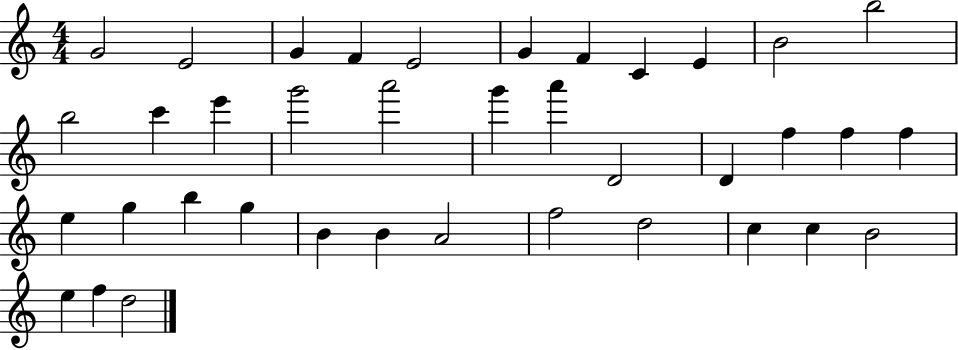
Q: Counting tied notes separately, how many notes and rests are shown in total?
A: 38